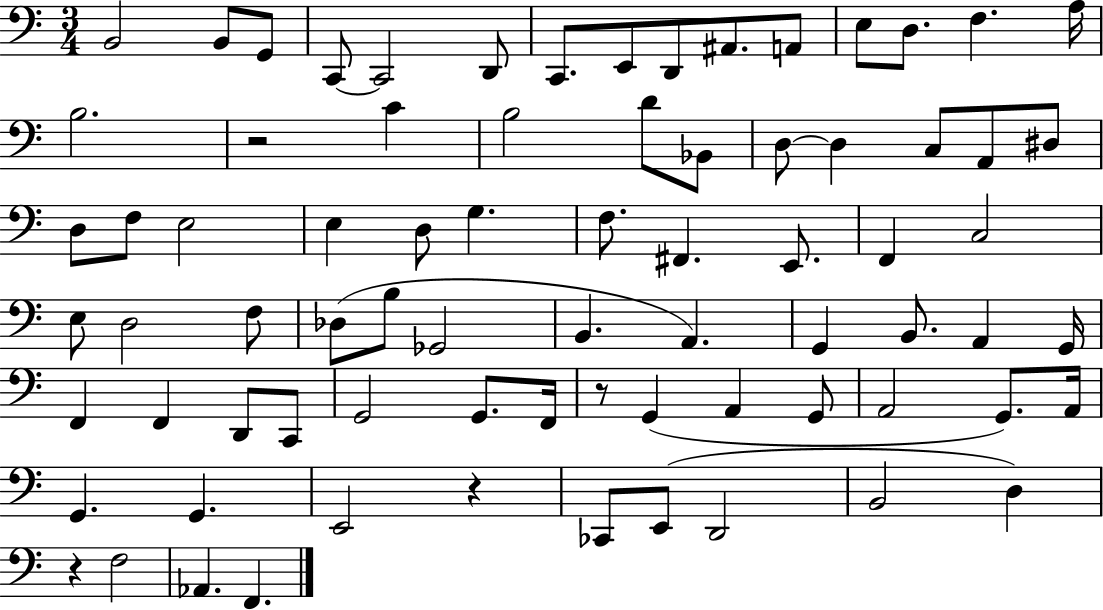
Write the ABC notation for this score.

X:1
T:
M:3/4
L:1/8
K:C clef=bass
B,,4 B,, G,, | C,,- C,,4 D,, | C,,3/2 E,, D,, ^A,,3/2 =A,, | E, D,3/2 F,3 A,/2 |
B,6 | z4 C2 | B,4 D _B,, | D,- D,2 C, A,, ^D, |
D, F, E,4 | E,2 D, G,3 | F,3/2 ^F,,3 E,,3/2 | F,,2 C,4 |
E, D,4 F, | (_D, B, _G,,4 | B,,3 A,,3) | G,,2 B,,3/2 A,,2 G,,/2 |
F,,2 F,,2 D,, C,, | G,,4 G,,3/2 F,,/2 | z (G,,2 A,,2 G,, | A,,4 G,,3/2) A,,/2 |
G,,3 G,,3 | E,,4 z2 | _C,, (E,, D,,4 | B,,4 D,2) |
z2 F,4 | _A,,3 F,,3 |]